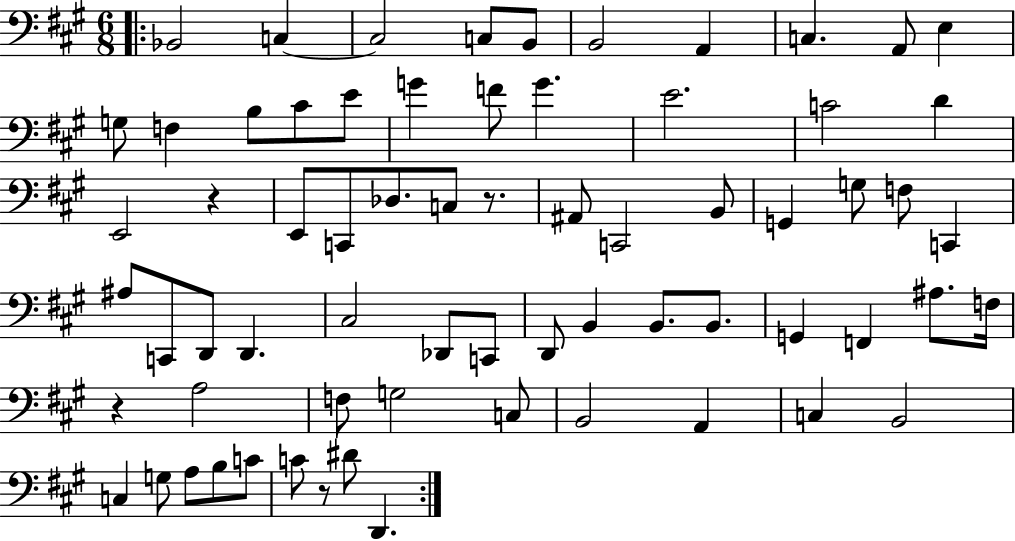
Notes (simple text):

Bb2/h C3/q C3/h C3/e B2/e B2/h A2/q C3/q. A2/e E3/q G3/e F3/q B3/e C#4/e E4/e G4/q F4/e G4/q. E4/h. C4/h D4/q E2/h R/q E2/e C2/e Db3/e. C3/e R/e. A#2/e C2/h B2/e G2/q G3/e F3/e C2/q A#3/e C2/e D2/e D2/q. C#3/h Db2/e C2/e D2/e B2/q B2/e. B2/e. G2/q F2/q A#3/e. F3/s R/q A3/h F3/e G3/h C3/e B2/h A2/q C3/q B2/h C3/q G3/e A3/e B3/e C4/e C4/e R/e D#4/e D2/q.